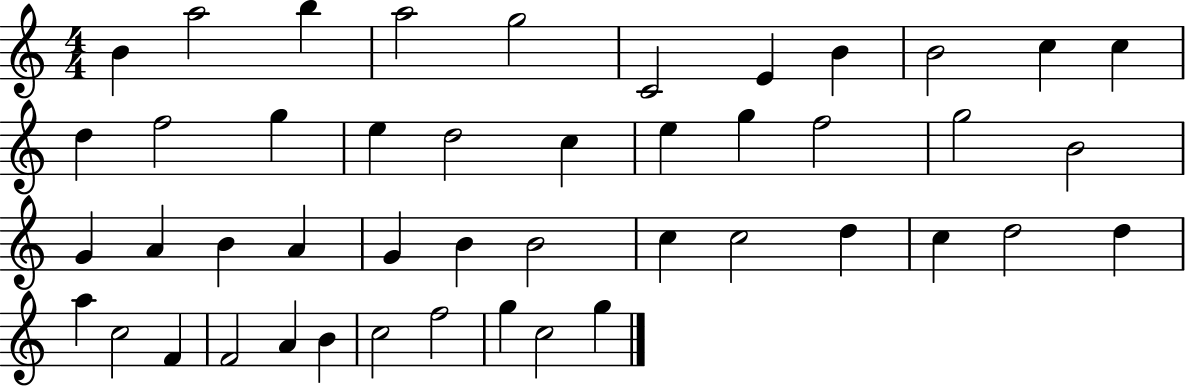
B4/q A5/h B5/q A5/h G5/h C4/h E4/q B4/q B4/h C5/q C5/q D5/q F5/h G5/q E5/q D5/h C5/q E5/q G5/q F5/h G5/h B4/h G4/q A4/q B4/q A4/q G4/q B4/q B4/h C5/q C5/h D5/q C5/q D5/h D5/q A5/q C5/h F4/q F4/h A4/q B4/q C5/h F5/h G5/q C5/h G5/q